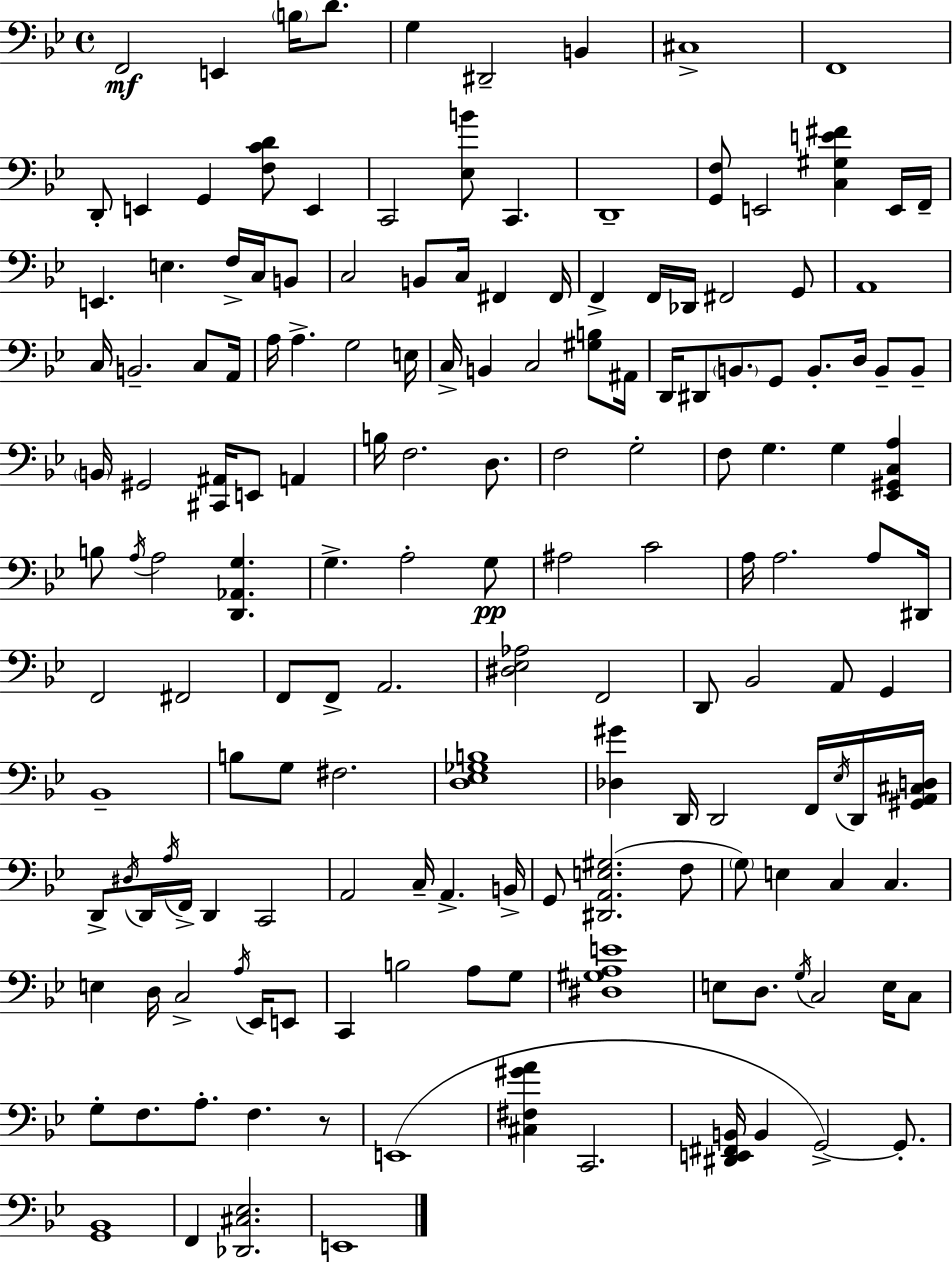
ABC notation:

X:1
T:
M:C
L:1/8
K:Gm clef=bass
!mf!F,,4 =E,,2 =B,/2 D3/2 | G,2 !tenuto!^D,,4 =B,,2 | !accent!^C,8 | F,,8 |
.D,, =E,,2 G,,2 [F,CD] =E,,2 | C,,4 [E,=B] C,,3 | !tenuto!D,,8 | [G,,F,] =E,,4 [C,^G,=E^F]2 =E,,/2 !tenuto!=F,,/2 |
=E,,3 =E,3 !accent!F,/2 C,/2 =B,, | C,4 =B,, C,/2 ^F,,2 ^F,,/2 | !accent!F,,2 F,,/2 _D,,/2 ^F,,4 G,, | A,,8 |
C,/2 !tenuto!=B,,6 C, A,,/2 | A,/2 !accent!A,3 G,4 =E,/2 | !accent!C,/2 =B,,2 C,4 [^G,=B,] ^A,,/2 | D,,/2 ^D,, =B,,3/2 G,, .=B,,3/2 =D,/2 !tenuto!=B,, !tenuto!=B,, |
=B,,/2 ^G,,4 [^C,,^A,,]/2 =E,, =A,,2 | =B,/2 F,6 D,3/2 | F,4 .G,4 | F, G,3 G,2 [E,,^G,,C,A,]2 |
=B, {/A,/2} A,4 [D,,_A,,G,]3 | !accent!G,3 .A,4 !pp!G, | ^A,4 C4 | A,/2 A,6 A, ^D,,/2 |
F,,4 ^F,,4 | F,, !accent!F,, A,,6 | [^D,E,_A,]4 F,,4 | D,, B,,4 A,, G,,2 |
!tenuto!B,,8 | =B, G, ^F,6 | [D,E,_G,=B,]8 | [_D,^G]2 =D,,/2 =D,,4 F,,/2 {/E,/2} =D,,/2 [^G,,A,,^C,=D,]/2 |
!accent!D,, {/^D,/2} =D,,/2 {/A,/2} !accent!F,,/2 =D,,2 C,,4 | A,,4 !tenuto!C,/2 !accent!A,,3 !accent!=B,,/2 | G,, ([^D,,A,,=E,^G,]6 F, | G,) =E,2 C,2 C,3 |
=E,2 D,/2 !accent!C,4 {/A,/2} _E,,/2 =E,, | C,,2 =B,4 A, G, | [^D,^G,A,=E]8 | =E, D,3/2 {/G,/2} C,4 =E,/2 C, |
.G, F,3/2 .A,3/2 F,3 z | (=E,,8 | [^C,^F,^GA]2 =C,,6 | [^D,,=E,,^F,,=B,,]/2 =B,,2 !accent!G,,4-) .G,,3/2 |
[G,,B,,]8 | F,,2 [_D,,^C,E,]6 | =E,,8 |]